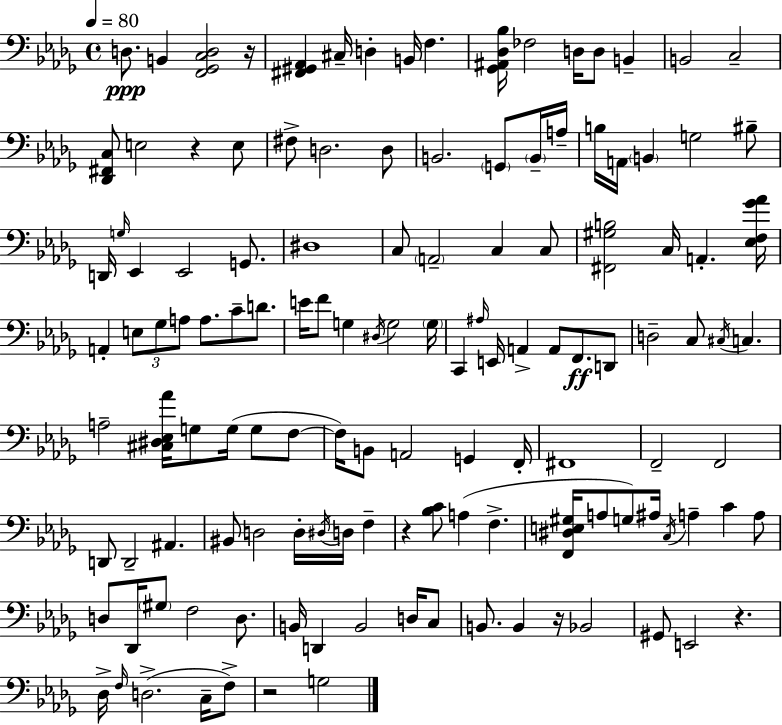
D3/e. B2/q [F2,Gb2,C3,D3]/h R/s [F#2,G#2,Ab2]/q C#3/s D3/q B2/s F3/q. [Gb2,A#2,Db3,Bb3]/s Fb3/h D3/s D3/e B2/q B2/h C3/h [Db2,F#2,C3]/e E3/h R/q E3/e F#3/e D3/h. D3/e B2/h. G2/e B2/s A3/s B3/s A2/s B2/q G3/h B#3/e D2/s {G3/s} Eb2/q Eb2/h G2/e. D#3/w C3/e A2/h C3/q C3/e [F#2,G#3,B3]/h C3/s A2/q. [Eb3,F3,Gb4,Ab4]/s A2/q 3(E3/e Gb3/e A3/e) A3/e. C4/e D4/e. E4/s F4/e G3/q {D#3/s} G3/h G3/s C2/q {A#3/s} E2/s A2/q A2/e F2/e. D2/e D3/h C3/e {C#3/s} C3/q. A3/h [C#3,D#3,Eb3,Ab4]/s G3/e G3/s G3/e F3/e F3/s B2/e A2/h G2/q F2/s F#2/w F2/h F2/h D2/e D2/h A#2/q. B#2/e D3/h D3/s {D#3/s} D3/s F3/q R/q [Bb3,C4]/e A3/q F3/q. [F2,D#3,E3,G#3]/s A3/e G3/e A#3/s {C3/s} A3/q C4/q A3/e D3/e Db2/s G#3/e F3/h D3/e. B2/s D2/q B2/h D3/s C3/e B2/e. B2/q R/s Bb2/h G#2/e E2/h R/q. Db3/s {F3/s} D3/h. C3/s F3/e R/h G3/h